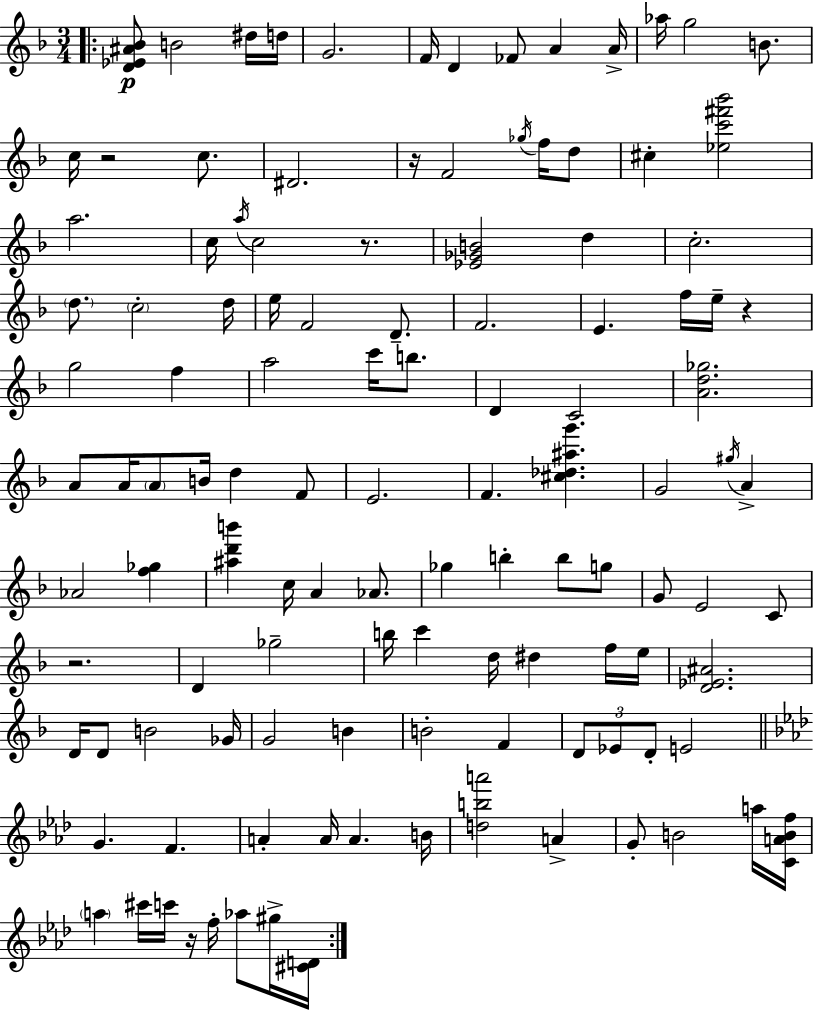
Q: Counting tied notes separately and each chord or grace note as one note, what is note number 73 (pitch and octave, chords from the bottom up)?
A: D4